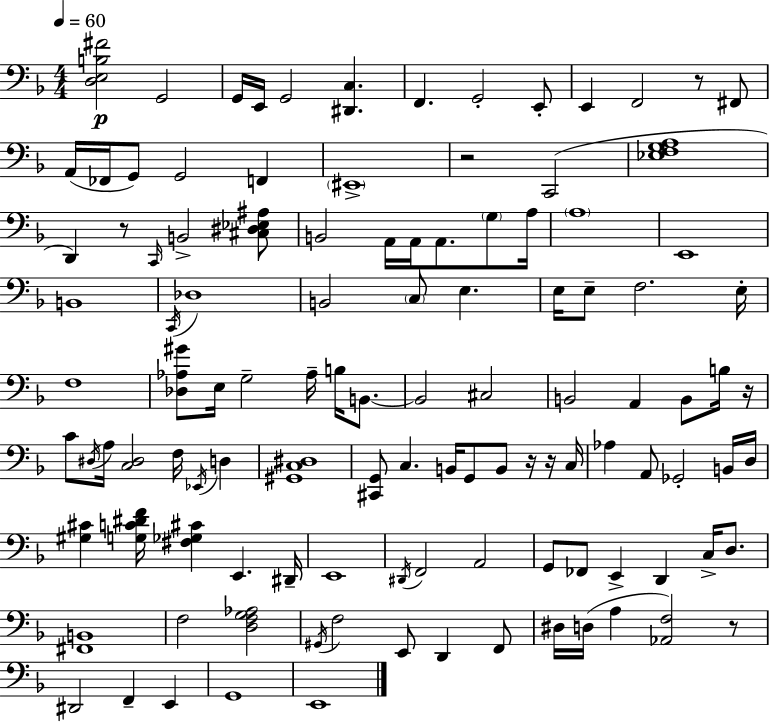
X:1
T:
M:4/4
L:1/8
Q:1/4=60
K:F clef=bass
!p![D,E,=B,^F]4 G,,4 | G,,/2 E,,/2 G,,4 [^D,,C,]3 | F,,3 .G,,4 .E,, | E,,2 F,,4 z ^F,, |
(A,,/2 _F,,/2 G,,) G,,4 =F,,2 | !accent!^E,,8 | z4 (C,,4 | [_E,F,G,A,]8 |
D,,2) z {C,,/2} !accent!=B,,4 [^C,^D,_E,^A,] | =B,,4 A,,/2 A,,/2 A,,3/2 G, A,/2 | A,8 | E,,8 |
=B,,8 | {/C,,/2} _D,8 | =B,,4 C, E,3 | E,/2 !tenuto!E, F,6 .E,/2 |
F,8 | [_D,_A,^G] E,/2 !tenuto!=G,4 !tenuto!_A,/2 =B,/2 =B,,3/2- | =B,,4 ^C,4 | =B,,4 A,,2 =B,, =B,/2 z/2 |
C {/^D,/2} A,/2 [C,^D,]4 F,/2 {/_E,,/2} =D,2 | [^G,,C,^D,]8 | [^C,,G,,] =C,3 =B,,/2 G,, =B,, z/2 z/2 =C,/2 | _A,2 =A,, ._G,,4 =B,,/2 D,/2 |
[^G,^C]2 [=G,=C^DF]/2 [^F,_G,^C]2 E,,3 !tenuto!^D,,/2 | E,,8 | {/^D,,/2} F,,4 A,,4 | G,, _F,, !accent!E,,2 D,,2 !accent!C,/2 D,3/2 |
[^F,,=B,,]8 | F,4 [D,F,G,_A,]4 | {/^G,,/2} F,4 E,, D,,2 F,, | ^D,/2 (=D,/2 A,2 [_A,,F,]4) z |
^D,,4 !tenuto!F,,2 E,,2 | G,,8 | E,,8 |]